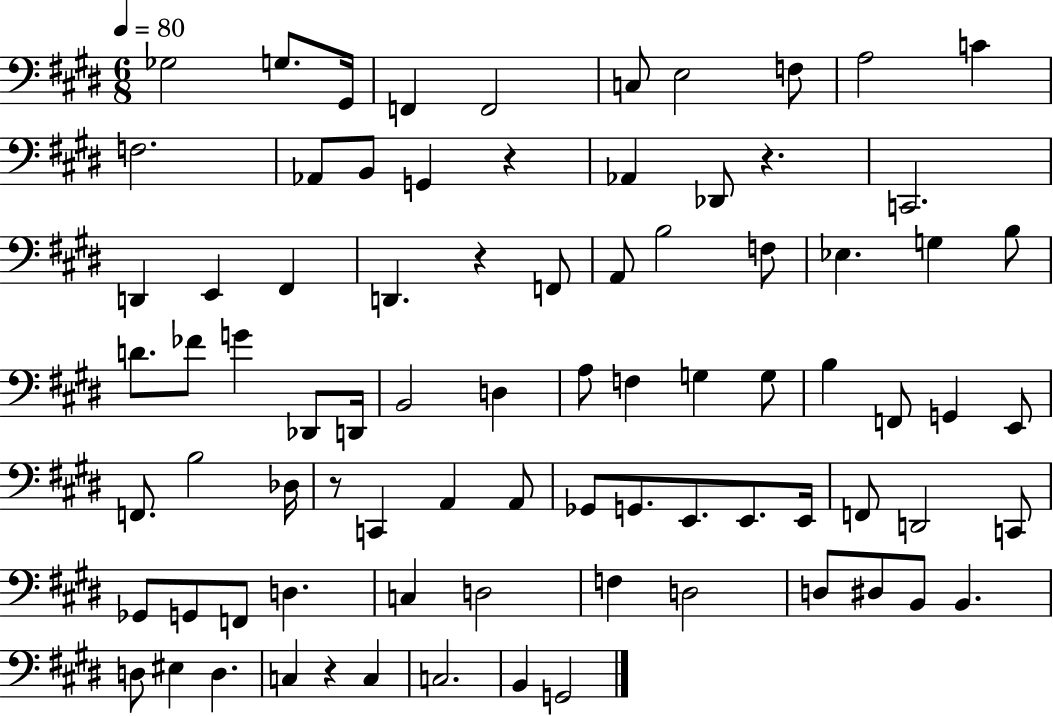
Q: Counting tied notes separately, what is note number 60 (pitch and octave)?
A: F2